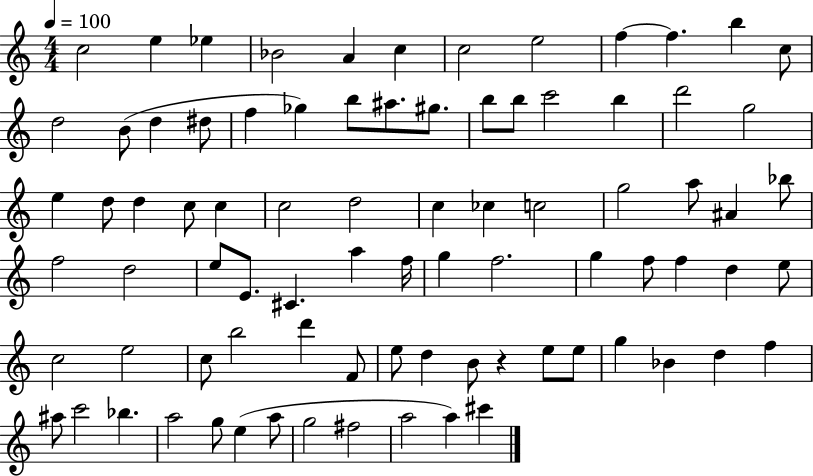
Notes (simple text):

C5/h E5/q Eb5/q Bb4/h A4/q C5/q C5/h E5/h F5/q F5/q. B5/q C5/e D5/h B4/e D5/q D#5/e F5/q Gb5/q B5/e A#5/e. G#5/e. B5/e B5/e C6/h B5/q D6/h G5/h E5/q D5/e D5/q C5/e C5/q C5/h D5/h C5/q Cb5/q C5/h G5/h A5/e A#4/q Bb5/e F5/h D5/h E5/e E4/e. C#4/q. A5/q F5/s G5/q F5/h. G5/q F5/e F5/q D5/q E5/e C5/h E5/h C5/e B5/h D6/q F4/e E5/e D5/q B4/e R/q E5/e E5/e G5/q Bb4/q D5/q F5/q A#5/e C6/h Bb5/q. A5/h G5/e E5/q A5/e G5/h F#5/h A5/h A5/q C#6/q